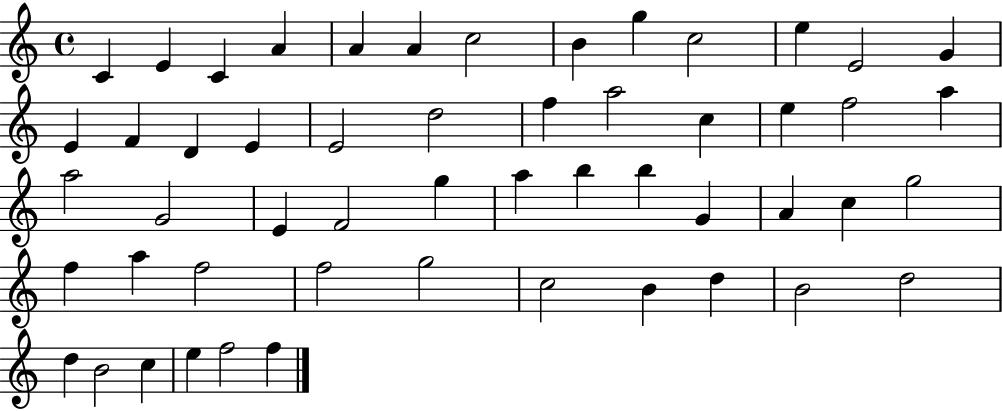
{
  \clef treble
  \time 4/4
  \defaultTimeSignature
  \key c \major
  c'4 e'4 c'4 a'4 | a'4 a'4 c''2 | b'4 g''4 c''2 | e''4 e'2 g'4 | \break e'4 f'4 d'4 e'4 | e'2 d''2 | f''4 a''2 c''4 | e''4 f''2 a''4 | \break a''2 g'2 | e'4 f'2 g''4 | a''4 b''4 b''4 g'4 | a'4 c''4 g''2 | \break f''4 a''4 f''2 | f''2 g''2 | c''2 b'4 d''4 | b'2 d''2 | \break d''4 b'2 c''4 | e''4 f''2 f''4 | \bar "|."
}